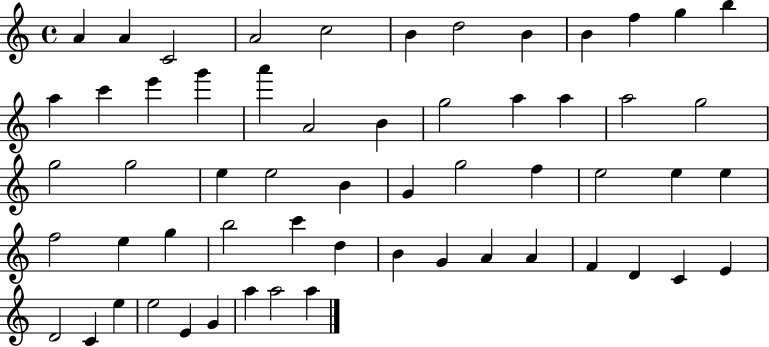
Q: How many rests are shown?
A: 0